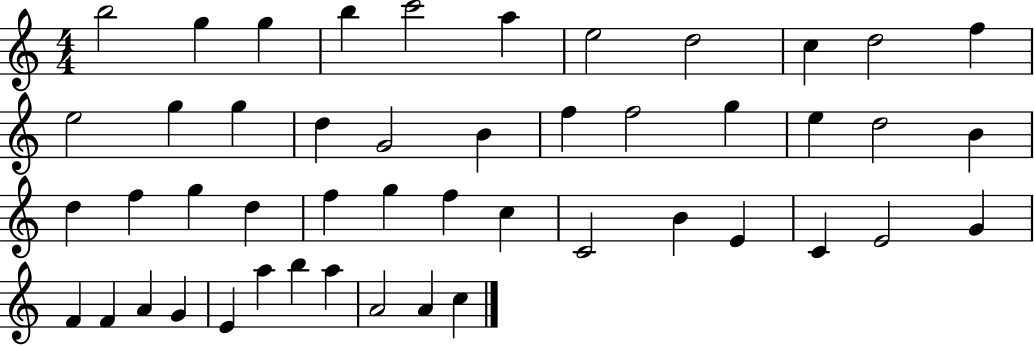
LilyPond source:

{
  \clef treble
  \numericTimeSignature
  \time 4/4
  \key c \major
  b''2 g''4 g''4 | b''4 c'''2 a''4 | e''2 d''2 | c''4 d''2 f''4 | \break e''2 g''4 g''4 | d''4 g'2 b'4 | f''4 f''2 g''4 | e''4 d''2 b'4 | \break d''4 f''4 g''4 d''4 | f''4 g''4 f''4 c''4 | c'2 b'4 e'4 | c'4 e'2 g'4 | \break f'4 f'4 a'4 g'4 | e'4 a''4 b''4 a''4 | a'2 a'4 c''4 | \bar "|."
}